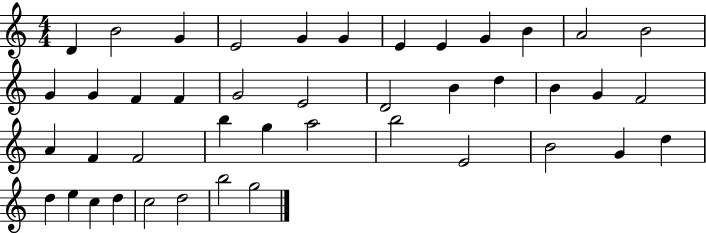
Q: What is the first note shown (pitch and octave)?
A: D4